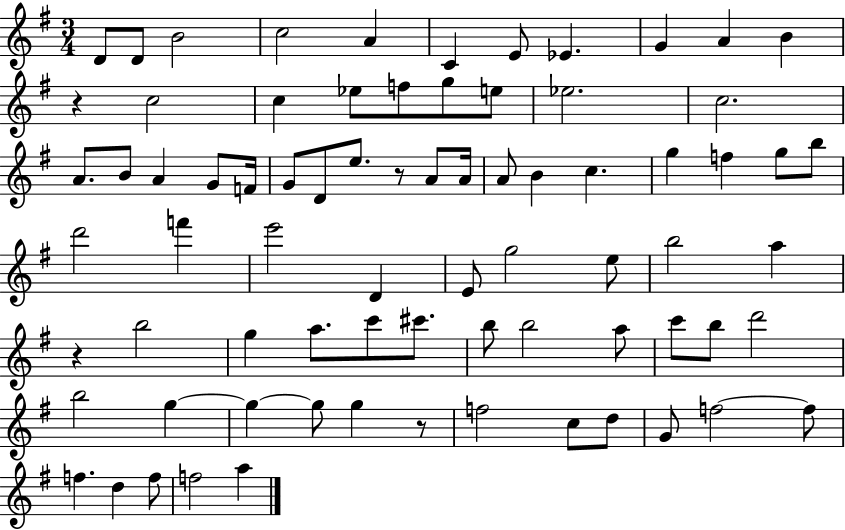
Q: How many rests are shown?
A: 4